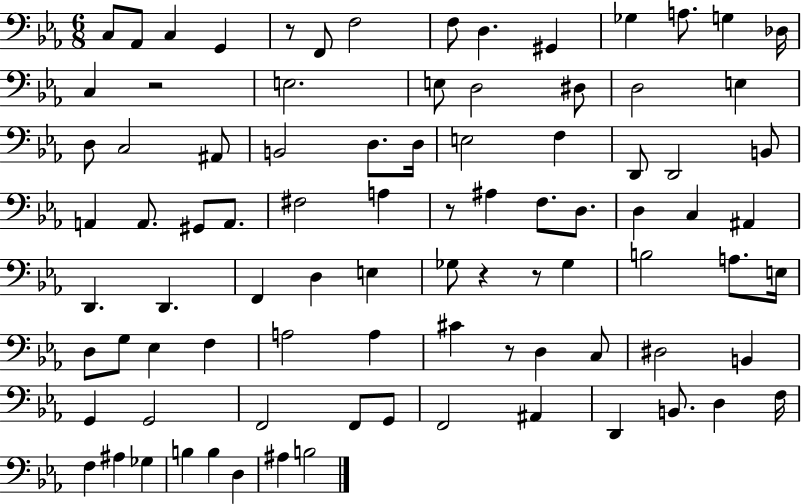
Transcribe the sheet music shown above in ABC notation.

X:1
T:
M:6/8
L:1/8
K:Eb clef=bass
C, A,, C,2 G,,2 | z F,, F,4 | F, D,3 ^G,,2 | _G,2 =A,3/2 =G,2 _D,/2 |
C,2 z4 | =E,6 | =E, D,4 ^D, | D,4 =E,2 |
D, C,4 ^A,, | =B,,4 D,3/2 D,/2 | =E,4 F,2 | D,, D,,4 =B,, |
=A,,2 =A,,3/2 ^G,, =A,,3/2 | ^F,4 =A,2 | z ^A,2 F,3/2 D,3/2 | D,2 C,2 ^A,,2 |
D,,3 D,,3 | F,,2 D,2 =E,2 | _G, z2 z _G,2 | =B,4 =A,3/2 =E,/2 |
D, G, E,2 F,2 | =A,4 =A,2 | ^C2 z D,2 =C, | ^D,4 =B,,2 |
G,,2 G,,4 | F,,4 F,, G,, | F,,4 ^A,,2 | D,,2 =B,,3/2 D,2 F,/2 |
F,2 ^A,2 _G,2 | =B,2 =B,2 D,2 | ^A,2 =B,4 |]